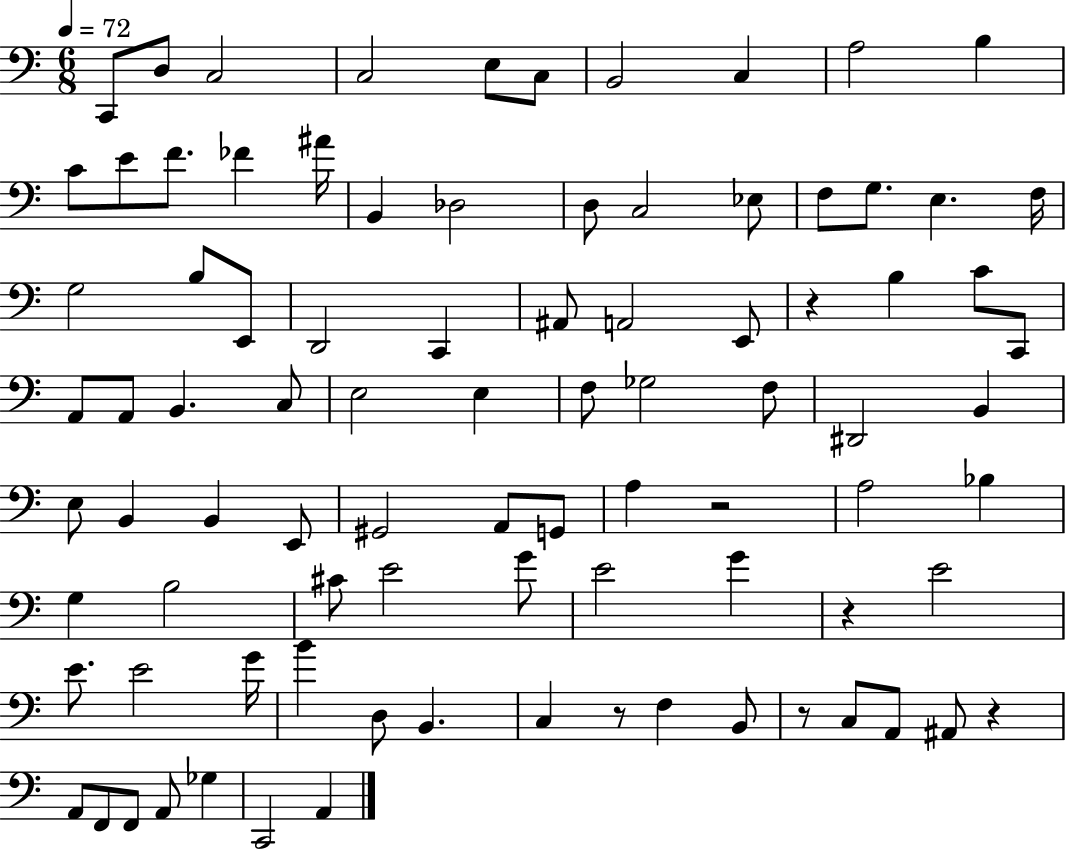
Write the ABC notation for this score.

X:1
T:
M:6/8
L:1/8
Q:1/4=72
K:C clef=bass
C,, D, C,4 | C,4 E, C, | B,,4 C,2 | A,4 B,2 |
C E F3/2 _F2 ^A/2 | B,,2 _D,4 | D, C,4 _E, | F, G,3/2 E,3 F,/2 |
G,4 B, E,, | D,,4 C,,2 | ^A,, =A,,4 E,, | z2 B,2 C C,, |
A,, A,, B,,3 C, | E,4 E,2 | F, _G,4 F, | ^D,,4 B,,2 |
E, B,,2 B,,2 E,, | ^G,,4 A,, =G,, | A,2 z4 | A,4 _B,2 |
G,2 B,4 | ^C E4 G | E4 G2 | z2 E4 |
E3/2 E4 G/2 | B2 D, B,,3 | C,2 z F,2 B,, | z C, A,, ^A,, z2 |
A,, F,, F,, A,, _G,2 | C,,4 A,,2 |]